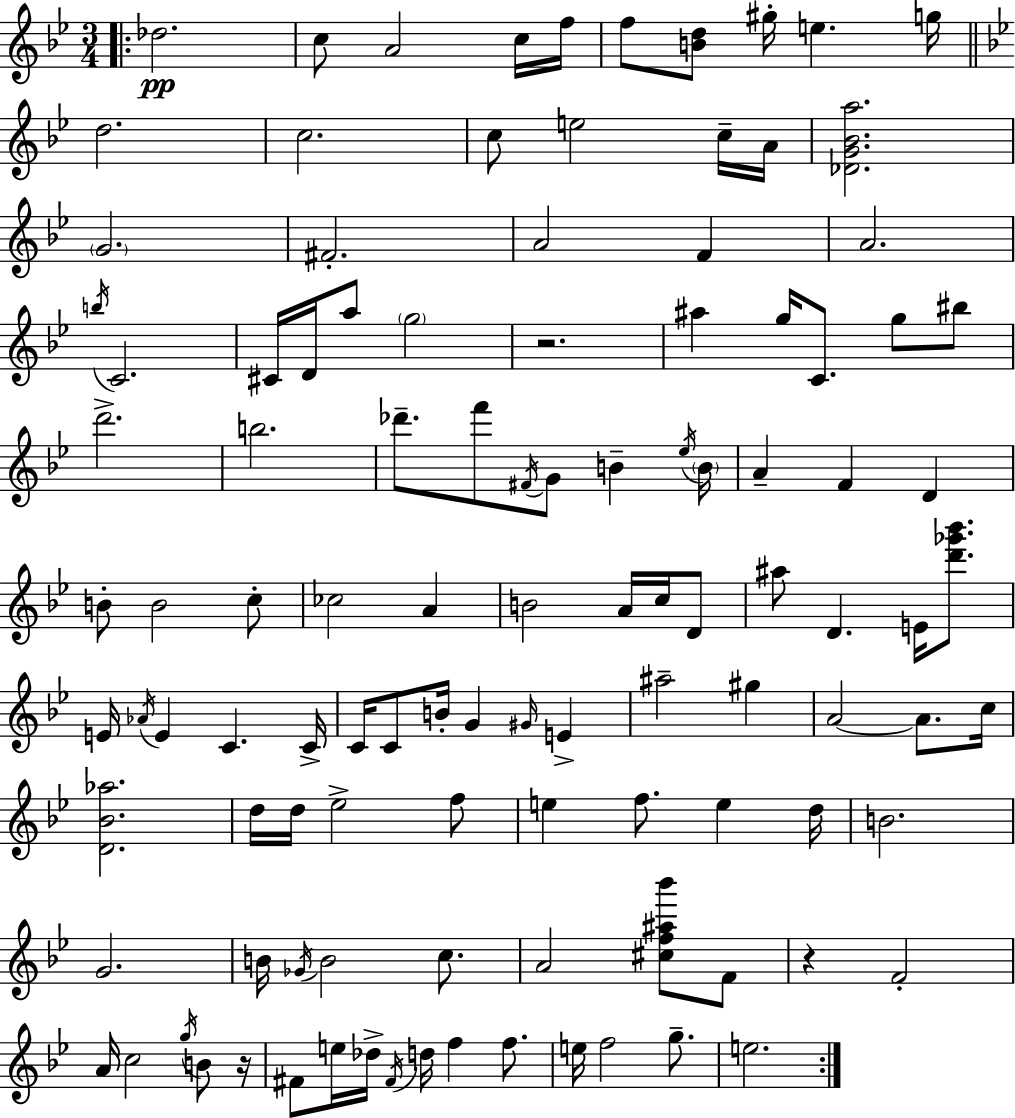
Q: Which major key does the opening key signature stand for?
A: Bb major